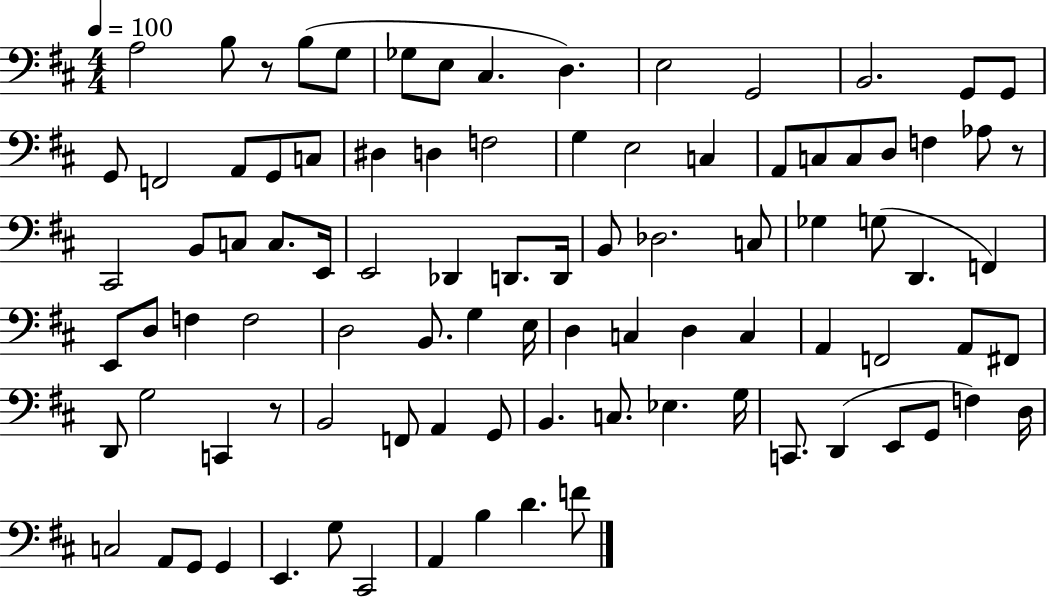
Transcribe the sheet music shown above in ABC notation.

X:1
T:
M:4/4
L:1/8
Q:1/4=100
K:D clef=bass
A,4 B, z (B, G, | _G, E, C,3 D,3) | E,4 G,,4 | B,,6 G,, G,, |
G,, =F,,4 A,, G,, =C, | ^D,2 =D,2 =F,4 | G,2 E,4 =C,2 | A,, =C, =C, D, =F,2 _A, z |
C,,4 B,, =C, =C,3/2 E,,/2 | E,,4 _D,,2 =D,,3/2 =D,,/2 | B,, _D,6 =C, | _G,2 (=G, D,,3 =F,,2) |
E,, D, =F,2 =F,4 | D,4 B,,3/2 G,2 E,/2 | D,2 =C,2 D,2 =C,2 | A,,2 =F,,4 A,, ^F,, |
D,, G,4 =C,,2 z | B,,4 =F,, A,,2 G,, | B,,3 =C,3/2 _E,3 G,/2 | =C,,3/2 (D,,2 E,, G,, =F,2) D,/2 |
=C,4 A,, G,, G,,2 | E,,3 G, C,,4 | A,,2 B,2 D3 =F |]